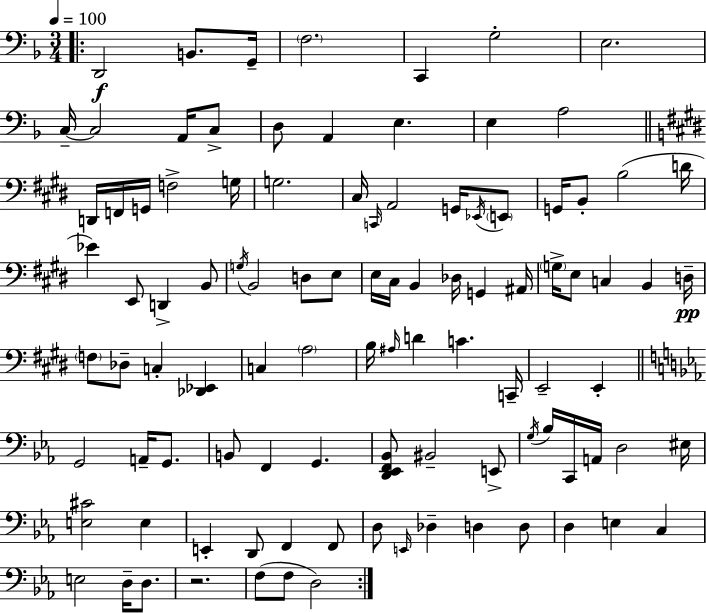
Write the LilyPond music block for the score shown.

{
  \clef bass
  \numericTimeSignature
  \time 3/4
  \key f \major
  \tempo 4 = 100
  \repeat volta 2 { \bar ".|:" d,2\f b,8. g,16-- | \parenthesize f2. | c,4 g2-. | e2. | \break c16--~ c2 a,16 c8-> | d8 a,4 e4. | e4 a2 | \bar "||" \break \key e \major d,16 f,16 g,16 f2-> g16 | g2. | cis16 \grace { c,16 } a,2 g,16 \acciaccatura { ees,16 } \parenthesize e,8 | g,16 b,8-. b2( d'16 | \break ees'4) e,8 d,4-> b,8 | \acciaccatura { g16 } b,2 d8 e8 | e16 cis16 b,4 des16 g,4 ais,16 | \parenthesize g16-> e8 c4 b,4 d16--\pp | \break \parenthesize f8 des8-- c4-. <des, ees,>4 | c4 \parenthesize a2 | b16 \grace { ais16 } d'4 c'4. c,16-- | e,2-- e,4-. | \break \bar "||" \break \key ees \major g,2 a,16-- g,8. | b,8 f,4 g,4. | <d, ees, f, bes,>8 bis,2-- e,8-> | \acciaccatura { g16 } bes16 c,16 a,16 d2 eis16 | \break <e cis'>2 e4 | e,4-. d,8 f,4 f,8 | d8 \grace { e,16 } des4-- d4 d8 | d4 e4 c4 | \break e2 d16-- d8. | r2. | f8( f8 d2) | }
}